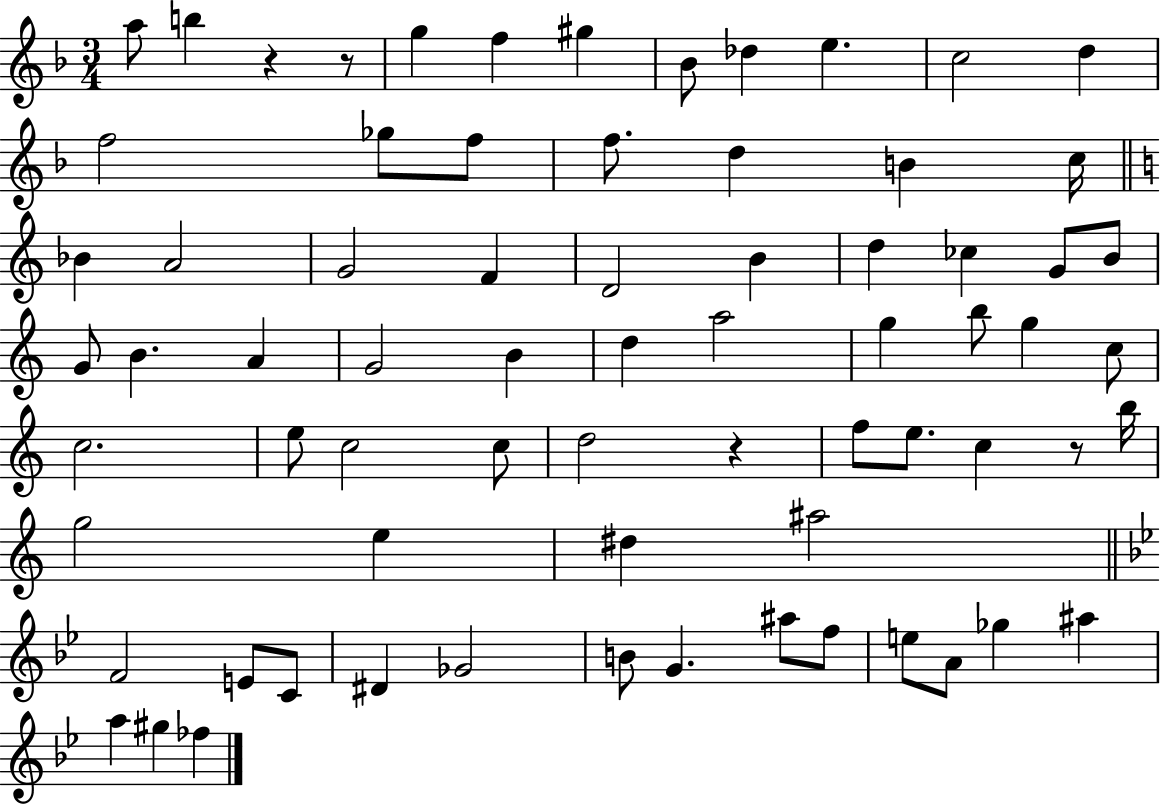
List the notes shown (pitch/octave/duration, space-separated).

A5/e B5/q R/q R/e G5/q F5/q G#5/q Bb4/e Db5/q E5/q. C5/h D5/q F5/h Gb5/e F5/e F5/e. D5/q B4/q C5/s Bb4/q A4/h G4/h F4/q D4/h B4/q D5/q Cb5/q G4/e B4/e G4/e B4/q. A4/q G4/h B4/q D5/q A5/h G5/q B5/e G5/q C5/e C5/h. E5/e C5/h C5/e D5/h R/q F5/e E5/e. C5/q R/e B5/s G5/h E5/q D#5/q A#5/h F4/h E4/e C4/e D#4/q Gb4/h B4/e G4/q. A#5/e F5/e E5/e A4/e Gb5/q A#5/q A5/q G#5/q Fb5/q